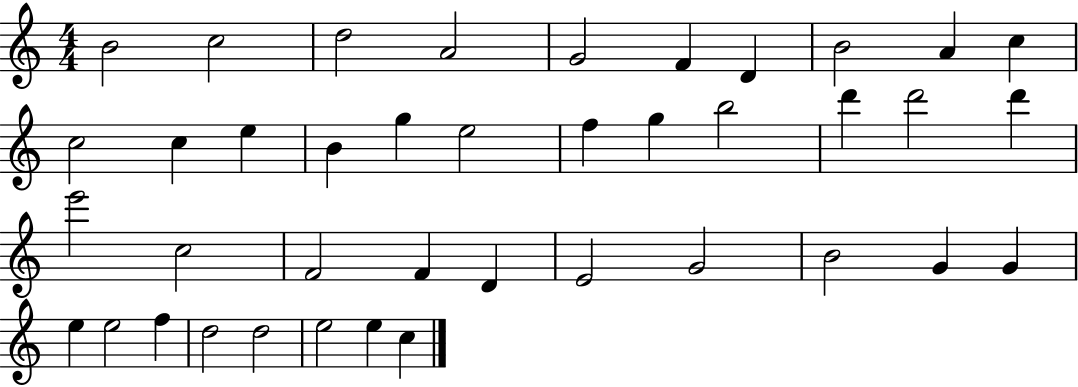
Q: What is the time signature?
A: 4/4